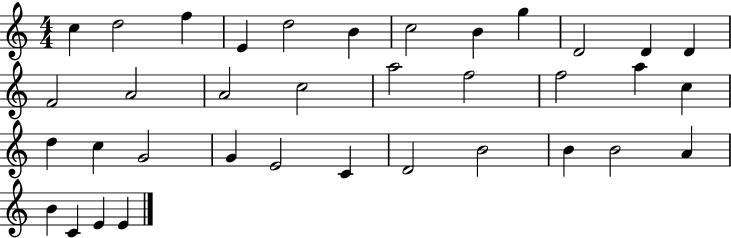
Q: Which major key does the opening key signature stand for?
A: C major